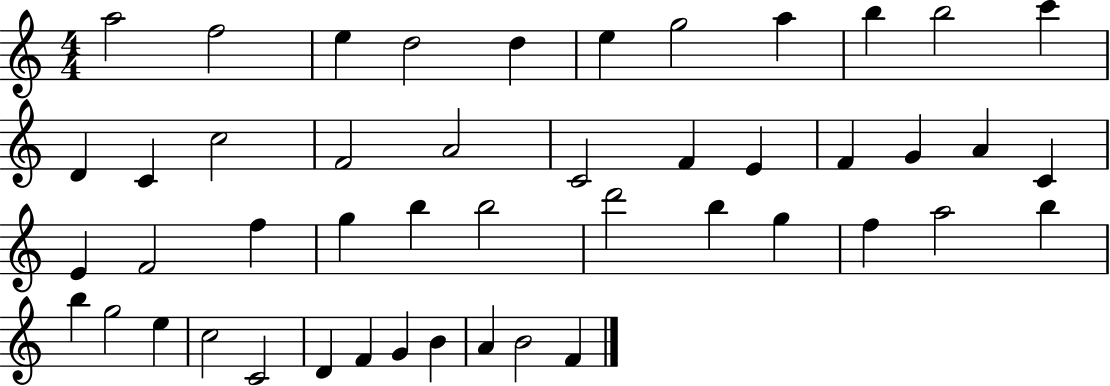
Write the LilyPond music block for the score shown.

{
  \clef treble
  \numericTimeSignature
  \time 4/4
  \key c \major
  a''2 f''2 | e''4 d''2 d''4 | e''4 g''2 a''4 | b''4 b''2 c'''4 | \break d'4 c'4 c''2 | f'2 a'2 | c'2 f'4 e'4 | f'4 g'4 a'4 c'4 | \break e'4 f'2 f''4 | g''4 b''4 b''2 | d'''2 b''4 g''4 | f''4 a''2 b''4 | \break b''4 g''2 e''4 | c''2 c'2 | d'4 f'4 g'4 b'4 | a'4 b'2 f'4 | \break \bar "|."
}